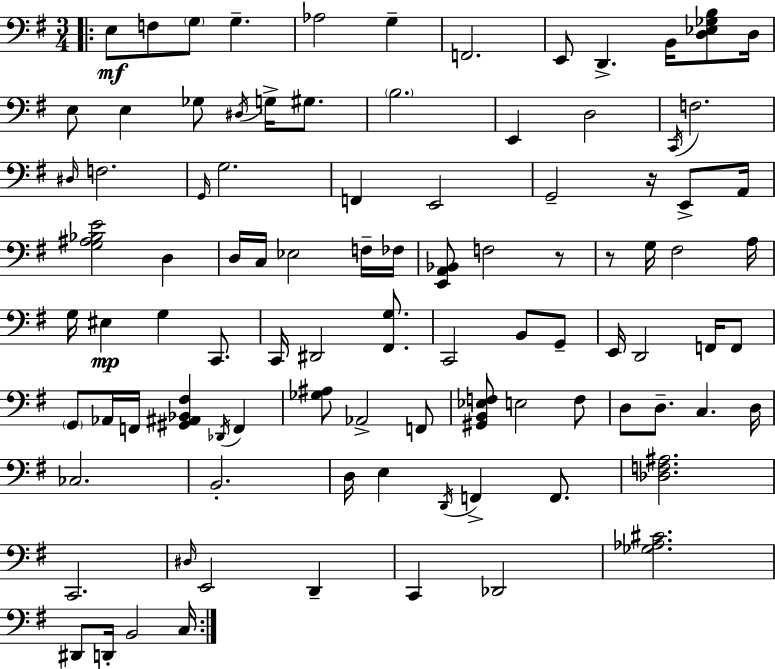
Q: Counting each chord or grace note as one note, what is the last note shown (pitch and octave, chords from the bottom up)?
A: C3